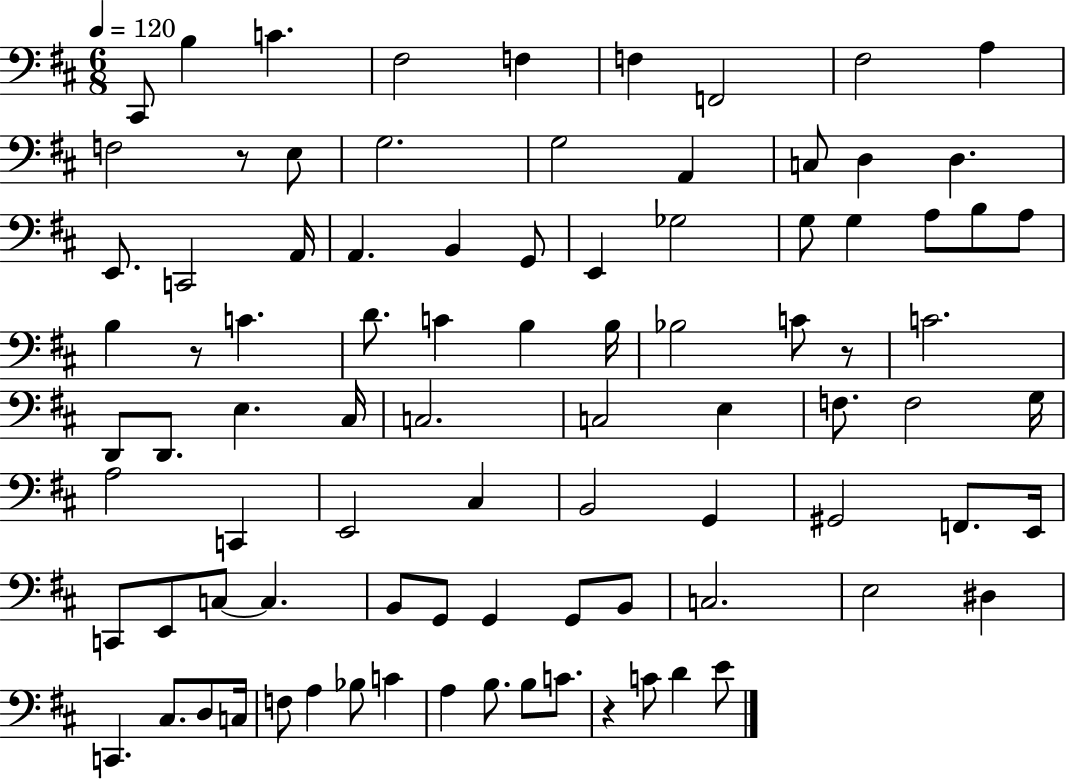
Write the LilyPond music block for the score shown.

{
  \clef bass
  \numericTimeSignature
  \time 6/8
  \key d \major
  \tempo 4 = 120
  cis,8 b4 c'4. | fis2 f4 | f4 f,2 | fis2 a4 | \break f2 r8 e8 | g2. | g2 a,4 | c8 d4 d4. | \break e,8. c,2 a,16 | a,4. b,4 g,8 | e,4 ges2 | g8 g4 a8 b8 a8 | \break b4 r8 c'4. | d'8. c'4 b4 b16 | bes2 c'8 r8 | c'2. | \break d,8 d,8. e4. cis16 | c2. | c2 e4 | f8. f2 g16 | \break a2 c,4 | e,2 cis4 | b,2 g,4 | gis,2 f,8. e,16 | \break c,8 e,8 c8~ c4. | b,8 g,8 g,4 g,8 b,8 | c2. | e2 dis4 | \break c,4. cis8. d8 c16 | f8 a4 bes8 c'4 | a4 b8. b8 c'8. | r4 c'8 d'4 e'8 | \break \bar "|."
}